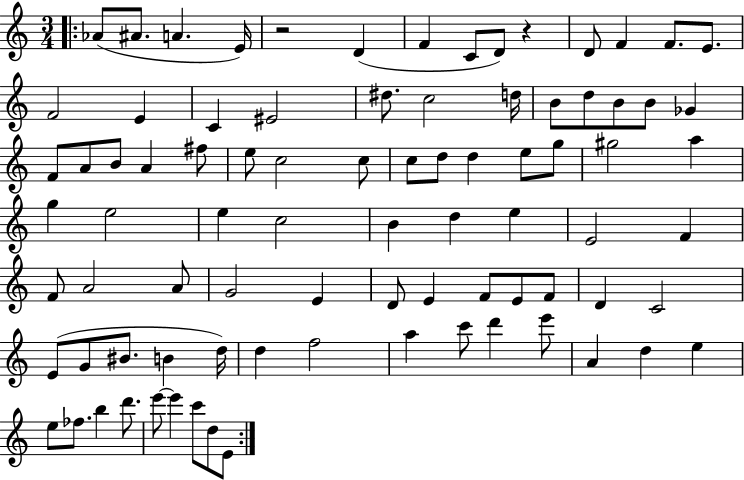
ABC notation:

X:1
T:
M:3/4
L:1/8
K:C
|: (_A ^A3/2 =A3 E/2) | z4 (D2 | F2 C D) z2 | D F2 F3/2 E3/2 |
F4 E2 | C2 ^E4 | ^d3/2 c4 =d/2 | B d B B _G2 |
F A B A2 ^f | e c4 c | c d d2 e g | ^g4 a2 |
g2 e4 | e2 c4 | B2 d2 e2 | E4 F2 |
F A4 A | G4 E2 | D E2 F E F | D2 C4 |
(E G ^B3/2 =B2 d/2) | d2 f4 | a2 c' d'2 e' | A2 d2 e2 |
e _f3/2 b2 d'3/2 | e'- e'2 c' d E :|